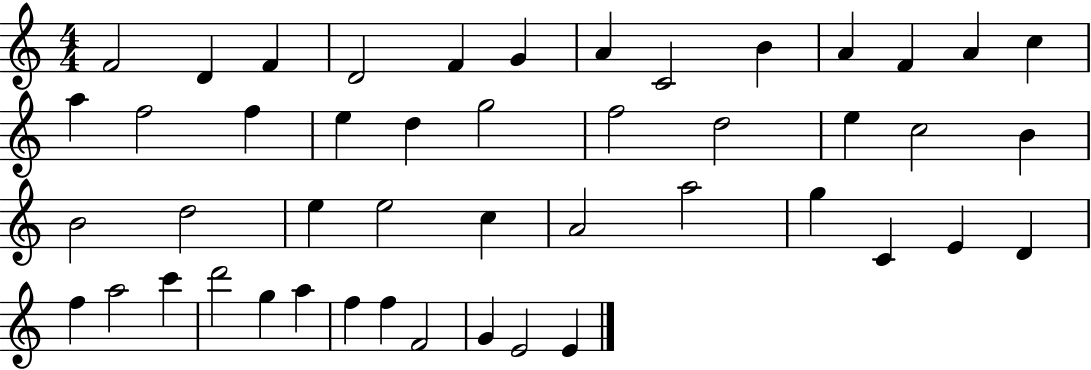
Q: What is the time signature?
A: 4/4